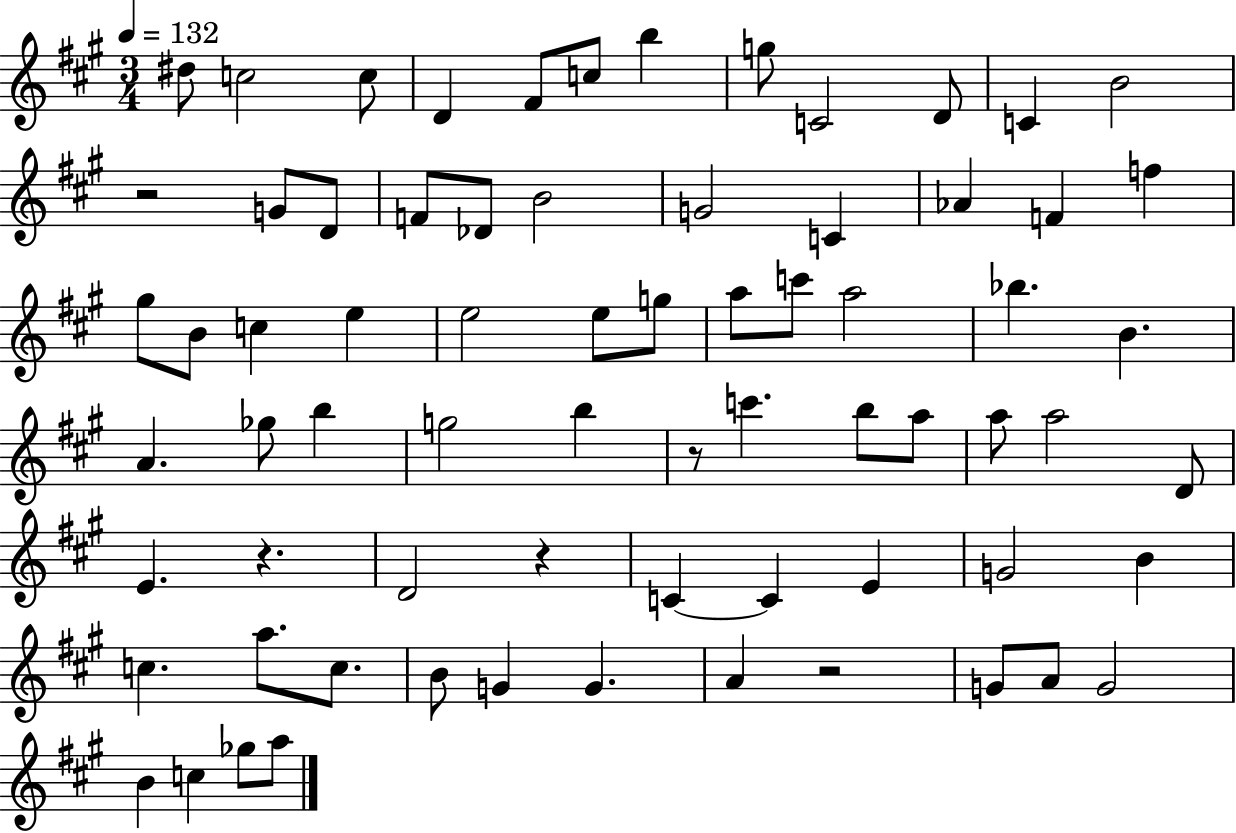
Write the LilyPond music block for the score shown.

{
  \clef treble
  \numericTimeSignature
  \time 3/4
  \key a \major
  \tempo 4 = 132
  dis''8 c''2 c''8 | d'4 fis'8 c''8 b''4 | g''8 c'2 d'8 | c'4 b'2 | \break r2 g'8 d'8 | f'8 des'8 b'2 | g'2 c'4 | aes'4 f'4 f''4 | \break gis''8 b'8 c''4 e''4 | e''2 e''8 g''8 | a''8 c'''8 a''2 | bes''4. b'4. | \break a'4. ges''8 b''4 | g''2 b''4 | r8 c'''4. b''8 a''8 | a''8 a''2 d'8 | \break e'4. r4. | d'2 r4 | c'4~ c'4 e'4 | g'2 b'4 | \break c''4. a''8. c''8. | b'8 g'4 g'4. | a'4 r2 | g'8 a'8 g'2 | \break b'4 c''4 ges''8 a''8 | \bar "|."
}